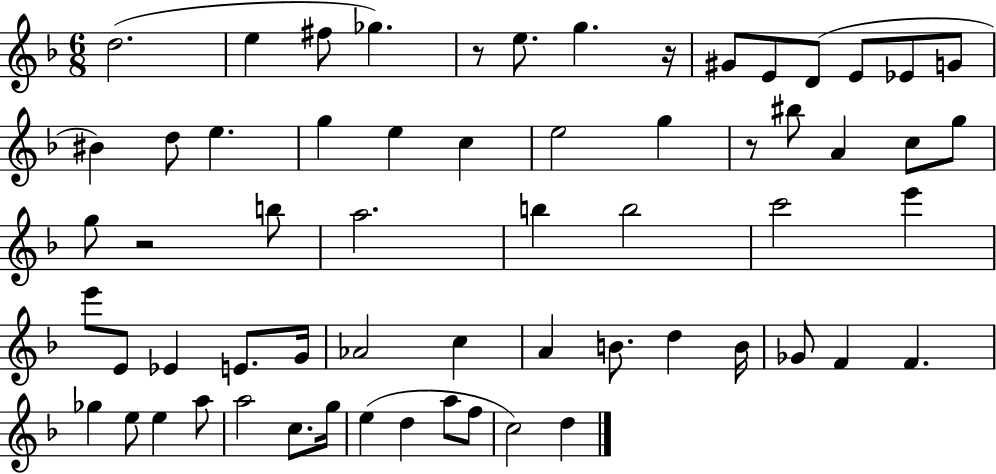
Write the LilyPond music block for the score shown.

{
  \clef treble
  \numericTimeSignature
  \time 6/8
  \key f \major
  d''2.( | e''4 fis''8 ges''4.) | r8 e''8. g''4. r16 | gis'8 e'8 d'8( e'8 ees'8 g'8 | \break bis'4) d''8 e''4. | g''4 e''4 c''4 | e''2 g''4 | r8 bis''8 a'4 c''8 g''8 | \break g''8 r2 b''8 | a''2. | b''4 b''2 | c'''2 e'''4 | \break e'''8 e'8 ees'4 e'8. g'16 | aes'2 c''4 | a'4 b'8. d''4 b'16 | ges'8 f'4 f'4. | \break ges''4 e''8 e''4 a''8 | a''2 c''8. g''16 | e''4( d''4 a''8 f''8 | c''2) d''4 | \break \bar "|."
}